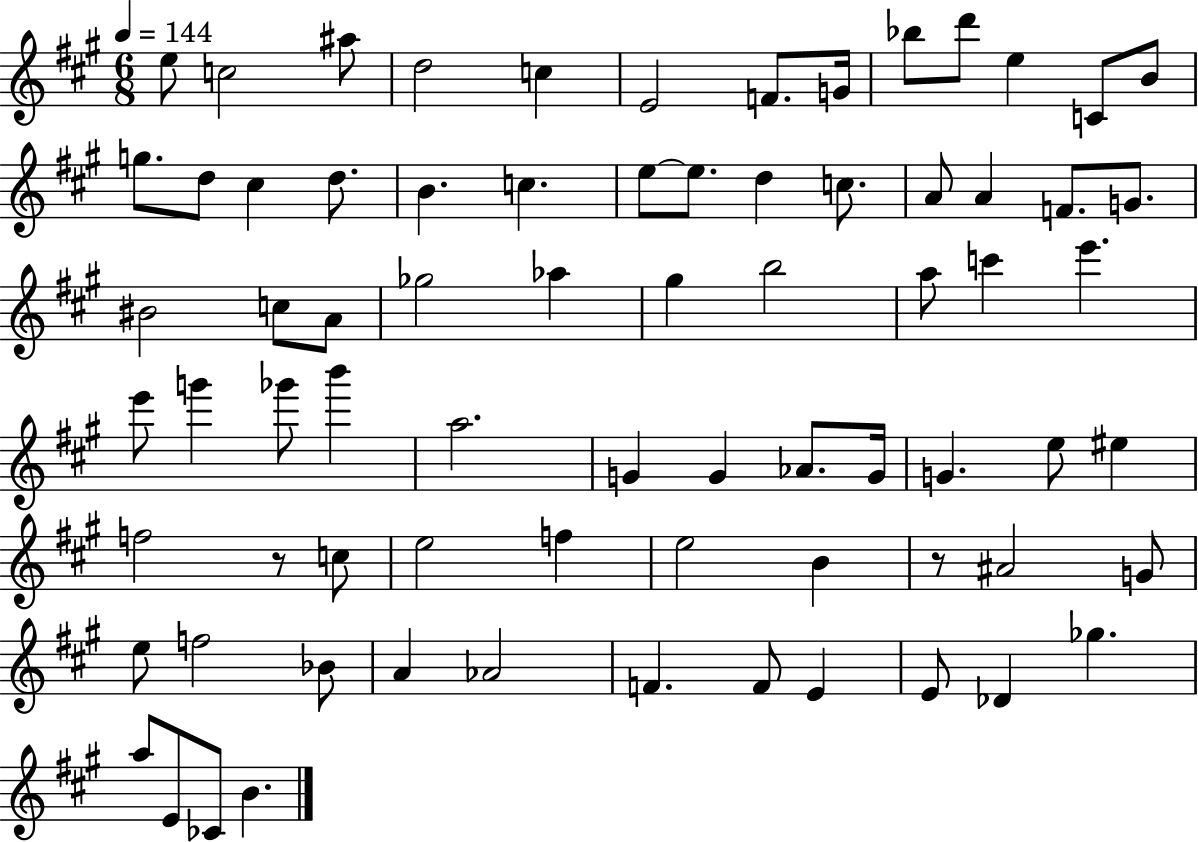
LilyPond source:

{
  \clef treble
  \numericTimeSignature
  \time 6/8
  \key a \major
  \tempo 4 = 144
  e''8 c''2 ais''8 | d''2 c''4 | e'2 f'8. g'16 | bes''8 d'''8 e''4 c'8 b'8 | \break g''8. d''8 cis''4 d''8. | b'4. c''4. | e''8~ e''8. d''4 c''8. | a'8 a'4 f'8. g'8. | \break bis'2 c''8 a'8 | ges''2 aes''4 | gis''4 b''2 | a''8 c'''4 e'''4. | \break e'''8 g'''4 ges'''8 b'''4 | a''2. | g'4 g'4 aes'8. g'16 | g'4. e''8 eis''4 | \break f''2 r8 c''8 | e''2 f''4 | e''2 b'4 | r8 ais'2 g'8 | \break e''8 f''2 bes'8 | a'4 aes'2 | f'4. f'8 e'4 | e'8 des'4 ges''4. | \break a''8 e'8 ces'8 b'4. | \bar "|."
}